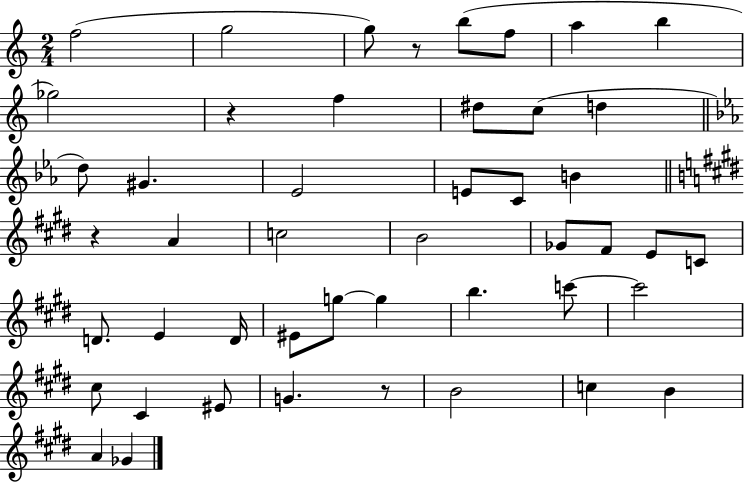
{
  \clef treble
  \numericTimeSignature
  \time 2/4
  \key c \major
  f''2( | g''2 | g''8) r8 b''8( f''8 | a''4 b''4 | \break ges''2) | r4 f''4 | dis''8 c''8( d''4 | \bar "||" \break \key ees \major d''8) gis'4. | ees'2 | e'8 c'8 b'4 | \bar "||" \break \key e \major r4 a'4 | c''2 | b'2 | ges'8 fis'8 e'8 c'8 | \break d'8. e'4 d'16 | eis'8 g''8~ g''4 | b''4. c'''8~ | c'''2 | \break cis''8 cis'4 eis'8 | g'4. r8 | b'2 | c''4 b'4 | \break a'4 ges'4 | \bar "|."
}